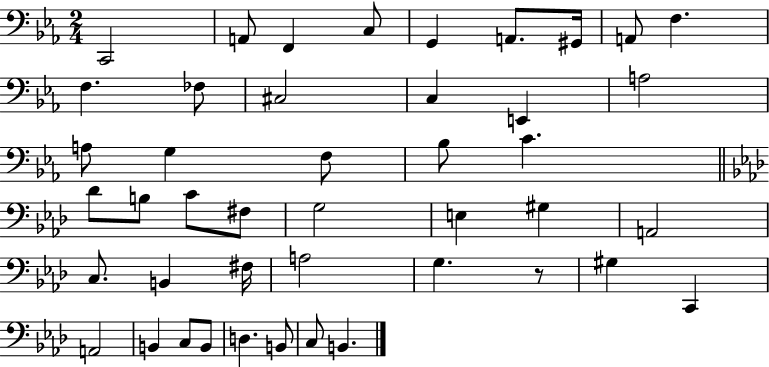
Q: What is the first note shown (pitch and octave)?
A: C2